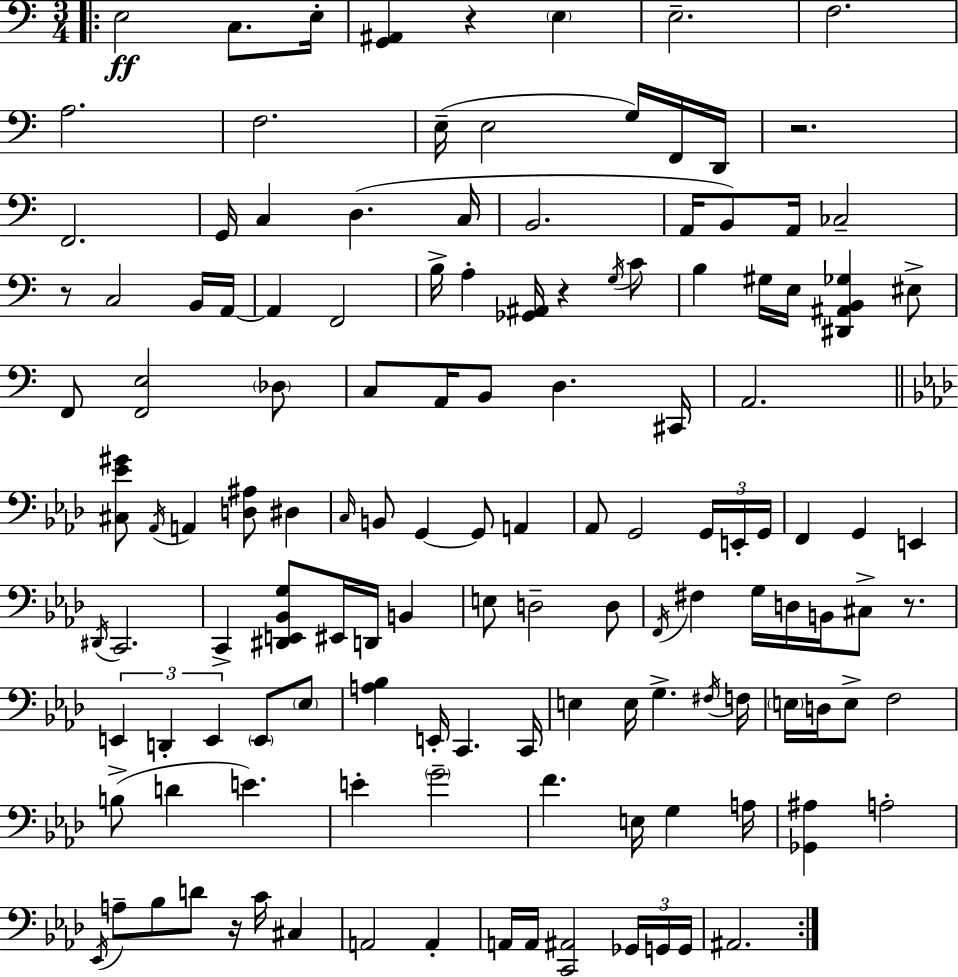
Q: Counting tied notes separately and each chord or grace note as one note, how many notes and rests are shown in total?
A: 132